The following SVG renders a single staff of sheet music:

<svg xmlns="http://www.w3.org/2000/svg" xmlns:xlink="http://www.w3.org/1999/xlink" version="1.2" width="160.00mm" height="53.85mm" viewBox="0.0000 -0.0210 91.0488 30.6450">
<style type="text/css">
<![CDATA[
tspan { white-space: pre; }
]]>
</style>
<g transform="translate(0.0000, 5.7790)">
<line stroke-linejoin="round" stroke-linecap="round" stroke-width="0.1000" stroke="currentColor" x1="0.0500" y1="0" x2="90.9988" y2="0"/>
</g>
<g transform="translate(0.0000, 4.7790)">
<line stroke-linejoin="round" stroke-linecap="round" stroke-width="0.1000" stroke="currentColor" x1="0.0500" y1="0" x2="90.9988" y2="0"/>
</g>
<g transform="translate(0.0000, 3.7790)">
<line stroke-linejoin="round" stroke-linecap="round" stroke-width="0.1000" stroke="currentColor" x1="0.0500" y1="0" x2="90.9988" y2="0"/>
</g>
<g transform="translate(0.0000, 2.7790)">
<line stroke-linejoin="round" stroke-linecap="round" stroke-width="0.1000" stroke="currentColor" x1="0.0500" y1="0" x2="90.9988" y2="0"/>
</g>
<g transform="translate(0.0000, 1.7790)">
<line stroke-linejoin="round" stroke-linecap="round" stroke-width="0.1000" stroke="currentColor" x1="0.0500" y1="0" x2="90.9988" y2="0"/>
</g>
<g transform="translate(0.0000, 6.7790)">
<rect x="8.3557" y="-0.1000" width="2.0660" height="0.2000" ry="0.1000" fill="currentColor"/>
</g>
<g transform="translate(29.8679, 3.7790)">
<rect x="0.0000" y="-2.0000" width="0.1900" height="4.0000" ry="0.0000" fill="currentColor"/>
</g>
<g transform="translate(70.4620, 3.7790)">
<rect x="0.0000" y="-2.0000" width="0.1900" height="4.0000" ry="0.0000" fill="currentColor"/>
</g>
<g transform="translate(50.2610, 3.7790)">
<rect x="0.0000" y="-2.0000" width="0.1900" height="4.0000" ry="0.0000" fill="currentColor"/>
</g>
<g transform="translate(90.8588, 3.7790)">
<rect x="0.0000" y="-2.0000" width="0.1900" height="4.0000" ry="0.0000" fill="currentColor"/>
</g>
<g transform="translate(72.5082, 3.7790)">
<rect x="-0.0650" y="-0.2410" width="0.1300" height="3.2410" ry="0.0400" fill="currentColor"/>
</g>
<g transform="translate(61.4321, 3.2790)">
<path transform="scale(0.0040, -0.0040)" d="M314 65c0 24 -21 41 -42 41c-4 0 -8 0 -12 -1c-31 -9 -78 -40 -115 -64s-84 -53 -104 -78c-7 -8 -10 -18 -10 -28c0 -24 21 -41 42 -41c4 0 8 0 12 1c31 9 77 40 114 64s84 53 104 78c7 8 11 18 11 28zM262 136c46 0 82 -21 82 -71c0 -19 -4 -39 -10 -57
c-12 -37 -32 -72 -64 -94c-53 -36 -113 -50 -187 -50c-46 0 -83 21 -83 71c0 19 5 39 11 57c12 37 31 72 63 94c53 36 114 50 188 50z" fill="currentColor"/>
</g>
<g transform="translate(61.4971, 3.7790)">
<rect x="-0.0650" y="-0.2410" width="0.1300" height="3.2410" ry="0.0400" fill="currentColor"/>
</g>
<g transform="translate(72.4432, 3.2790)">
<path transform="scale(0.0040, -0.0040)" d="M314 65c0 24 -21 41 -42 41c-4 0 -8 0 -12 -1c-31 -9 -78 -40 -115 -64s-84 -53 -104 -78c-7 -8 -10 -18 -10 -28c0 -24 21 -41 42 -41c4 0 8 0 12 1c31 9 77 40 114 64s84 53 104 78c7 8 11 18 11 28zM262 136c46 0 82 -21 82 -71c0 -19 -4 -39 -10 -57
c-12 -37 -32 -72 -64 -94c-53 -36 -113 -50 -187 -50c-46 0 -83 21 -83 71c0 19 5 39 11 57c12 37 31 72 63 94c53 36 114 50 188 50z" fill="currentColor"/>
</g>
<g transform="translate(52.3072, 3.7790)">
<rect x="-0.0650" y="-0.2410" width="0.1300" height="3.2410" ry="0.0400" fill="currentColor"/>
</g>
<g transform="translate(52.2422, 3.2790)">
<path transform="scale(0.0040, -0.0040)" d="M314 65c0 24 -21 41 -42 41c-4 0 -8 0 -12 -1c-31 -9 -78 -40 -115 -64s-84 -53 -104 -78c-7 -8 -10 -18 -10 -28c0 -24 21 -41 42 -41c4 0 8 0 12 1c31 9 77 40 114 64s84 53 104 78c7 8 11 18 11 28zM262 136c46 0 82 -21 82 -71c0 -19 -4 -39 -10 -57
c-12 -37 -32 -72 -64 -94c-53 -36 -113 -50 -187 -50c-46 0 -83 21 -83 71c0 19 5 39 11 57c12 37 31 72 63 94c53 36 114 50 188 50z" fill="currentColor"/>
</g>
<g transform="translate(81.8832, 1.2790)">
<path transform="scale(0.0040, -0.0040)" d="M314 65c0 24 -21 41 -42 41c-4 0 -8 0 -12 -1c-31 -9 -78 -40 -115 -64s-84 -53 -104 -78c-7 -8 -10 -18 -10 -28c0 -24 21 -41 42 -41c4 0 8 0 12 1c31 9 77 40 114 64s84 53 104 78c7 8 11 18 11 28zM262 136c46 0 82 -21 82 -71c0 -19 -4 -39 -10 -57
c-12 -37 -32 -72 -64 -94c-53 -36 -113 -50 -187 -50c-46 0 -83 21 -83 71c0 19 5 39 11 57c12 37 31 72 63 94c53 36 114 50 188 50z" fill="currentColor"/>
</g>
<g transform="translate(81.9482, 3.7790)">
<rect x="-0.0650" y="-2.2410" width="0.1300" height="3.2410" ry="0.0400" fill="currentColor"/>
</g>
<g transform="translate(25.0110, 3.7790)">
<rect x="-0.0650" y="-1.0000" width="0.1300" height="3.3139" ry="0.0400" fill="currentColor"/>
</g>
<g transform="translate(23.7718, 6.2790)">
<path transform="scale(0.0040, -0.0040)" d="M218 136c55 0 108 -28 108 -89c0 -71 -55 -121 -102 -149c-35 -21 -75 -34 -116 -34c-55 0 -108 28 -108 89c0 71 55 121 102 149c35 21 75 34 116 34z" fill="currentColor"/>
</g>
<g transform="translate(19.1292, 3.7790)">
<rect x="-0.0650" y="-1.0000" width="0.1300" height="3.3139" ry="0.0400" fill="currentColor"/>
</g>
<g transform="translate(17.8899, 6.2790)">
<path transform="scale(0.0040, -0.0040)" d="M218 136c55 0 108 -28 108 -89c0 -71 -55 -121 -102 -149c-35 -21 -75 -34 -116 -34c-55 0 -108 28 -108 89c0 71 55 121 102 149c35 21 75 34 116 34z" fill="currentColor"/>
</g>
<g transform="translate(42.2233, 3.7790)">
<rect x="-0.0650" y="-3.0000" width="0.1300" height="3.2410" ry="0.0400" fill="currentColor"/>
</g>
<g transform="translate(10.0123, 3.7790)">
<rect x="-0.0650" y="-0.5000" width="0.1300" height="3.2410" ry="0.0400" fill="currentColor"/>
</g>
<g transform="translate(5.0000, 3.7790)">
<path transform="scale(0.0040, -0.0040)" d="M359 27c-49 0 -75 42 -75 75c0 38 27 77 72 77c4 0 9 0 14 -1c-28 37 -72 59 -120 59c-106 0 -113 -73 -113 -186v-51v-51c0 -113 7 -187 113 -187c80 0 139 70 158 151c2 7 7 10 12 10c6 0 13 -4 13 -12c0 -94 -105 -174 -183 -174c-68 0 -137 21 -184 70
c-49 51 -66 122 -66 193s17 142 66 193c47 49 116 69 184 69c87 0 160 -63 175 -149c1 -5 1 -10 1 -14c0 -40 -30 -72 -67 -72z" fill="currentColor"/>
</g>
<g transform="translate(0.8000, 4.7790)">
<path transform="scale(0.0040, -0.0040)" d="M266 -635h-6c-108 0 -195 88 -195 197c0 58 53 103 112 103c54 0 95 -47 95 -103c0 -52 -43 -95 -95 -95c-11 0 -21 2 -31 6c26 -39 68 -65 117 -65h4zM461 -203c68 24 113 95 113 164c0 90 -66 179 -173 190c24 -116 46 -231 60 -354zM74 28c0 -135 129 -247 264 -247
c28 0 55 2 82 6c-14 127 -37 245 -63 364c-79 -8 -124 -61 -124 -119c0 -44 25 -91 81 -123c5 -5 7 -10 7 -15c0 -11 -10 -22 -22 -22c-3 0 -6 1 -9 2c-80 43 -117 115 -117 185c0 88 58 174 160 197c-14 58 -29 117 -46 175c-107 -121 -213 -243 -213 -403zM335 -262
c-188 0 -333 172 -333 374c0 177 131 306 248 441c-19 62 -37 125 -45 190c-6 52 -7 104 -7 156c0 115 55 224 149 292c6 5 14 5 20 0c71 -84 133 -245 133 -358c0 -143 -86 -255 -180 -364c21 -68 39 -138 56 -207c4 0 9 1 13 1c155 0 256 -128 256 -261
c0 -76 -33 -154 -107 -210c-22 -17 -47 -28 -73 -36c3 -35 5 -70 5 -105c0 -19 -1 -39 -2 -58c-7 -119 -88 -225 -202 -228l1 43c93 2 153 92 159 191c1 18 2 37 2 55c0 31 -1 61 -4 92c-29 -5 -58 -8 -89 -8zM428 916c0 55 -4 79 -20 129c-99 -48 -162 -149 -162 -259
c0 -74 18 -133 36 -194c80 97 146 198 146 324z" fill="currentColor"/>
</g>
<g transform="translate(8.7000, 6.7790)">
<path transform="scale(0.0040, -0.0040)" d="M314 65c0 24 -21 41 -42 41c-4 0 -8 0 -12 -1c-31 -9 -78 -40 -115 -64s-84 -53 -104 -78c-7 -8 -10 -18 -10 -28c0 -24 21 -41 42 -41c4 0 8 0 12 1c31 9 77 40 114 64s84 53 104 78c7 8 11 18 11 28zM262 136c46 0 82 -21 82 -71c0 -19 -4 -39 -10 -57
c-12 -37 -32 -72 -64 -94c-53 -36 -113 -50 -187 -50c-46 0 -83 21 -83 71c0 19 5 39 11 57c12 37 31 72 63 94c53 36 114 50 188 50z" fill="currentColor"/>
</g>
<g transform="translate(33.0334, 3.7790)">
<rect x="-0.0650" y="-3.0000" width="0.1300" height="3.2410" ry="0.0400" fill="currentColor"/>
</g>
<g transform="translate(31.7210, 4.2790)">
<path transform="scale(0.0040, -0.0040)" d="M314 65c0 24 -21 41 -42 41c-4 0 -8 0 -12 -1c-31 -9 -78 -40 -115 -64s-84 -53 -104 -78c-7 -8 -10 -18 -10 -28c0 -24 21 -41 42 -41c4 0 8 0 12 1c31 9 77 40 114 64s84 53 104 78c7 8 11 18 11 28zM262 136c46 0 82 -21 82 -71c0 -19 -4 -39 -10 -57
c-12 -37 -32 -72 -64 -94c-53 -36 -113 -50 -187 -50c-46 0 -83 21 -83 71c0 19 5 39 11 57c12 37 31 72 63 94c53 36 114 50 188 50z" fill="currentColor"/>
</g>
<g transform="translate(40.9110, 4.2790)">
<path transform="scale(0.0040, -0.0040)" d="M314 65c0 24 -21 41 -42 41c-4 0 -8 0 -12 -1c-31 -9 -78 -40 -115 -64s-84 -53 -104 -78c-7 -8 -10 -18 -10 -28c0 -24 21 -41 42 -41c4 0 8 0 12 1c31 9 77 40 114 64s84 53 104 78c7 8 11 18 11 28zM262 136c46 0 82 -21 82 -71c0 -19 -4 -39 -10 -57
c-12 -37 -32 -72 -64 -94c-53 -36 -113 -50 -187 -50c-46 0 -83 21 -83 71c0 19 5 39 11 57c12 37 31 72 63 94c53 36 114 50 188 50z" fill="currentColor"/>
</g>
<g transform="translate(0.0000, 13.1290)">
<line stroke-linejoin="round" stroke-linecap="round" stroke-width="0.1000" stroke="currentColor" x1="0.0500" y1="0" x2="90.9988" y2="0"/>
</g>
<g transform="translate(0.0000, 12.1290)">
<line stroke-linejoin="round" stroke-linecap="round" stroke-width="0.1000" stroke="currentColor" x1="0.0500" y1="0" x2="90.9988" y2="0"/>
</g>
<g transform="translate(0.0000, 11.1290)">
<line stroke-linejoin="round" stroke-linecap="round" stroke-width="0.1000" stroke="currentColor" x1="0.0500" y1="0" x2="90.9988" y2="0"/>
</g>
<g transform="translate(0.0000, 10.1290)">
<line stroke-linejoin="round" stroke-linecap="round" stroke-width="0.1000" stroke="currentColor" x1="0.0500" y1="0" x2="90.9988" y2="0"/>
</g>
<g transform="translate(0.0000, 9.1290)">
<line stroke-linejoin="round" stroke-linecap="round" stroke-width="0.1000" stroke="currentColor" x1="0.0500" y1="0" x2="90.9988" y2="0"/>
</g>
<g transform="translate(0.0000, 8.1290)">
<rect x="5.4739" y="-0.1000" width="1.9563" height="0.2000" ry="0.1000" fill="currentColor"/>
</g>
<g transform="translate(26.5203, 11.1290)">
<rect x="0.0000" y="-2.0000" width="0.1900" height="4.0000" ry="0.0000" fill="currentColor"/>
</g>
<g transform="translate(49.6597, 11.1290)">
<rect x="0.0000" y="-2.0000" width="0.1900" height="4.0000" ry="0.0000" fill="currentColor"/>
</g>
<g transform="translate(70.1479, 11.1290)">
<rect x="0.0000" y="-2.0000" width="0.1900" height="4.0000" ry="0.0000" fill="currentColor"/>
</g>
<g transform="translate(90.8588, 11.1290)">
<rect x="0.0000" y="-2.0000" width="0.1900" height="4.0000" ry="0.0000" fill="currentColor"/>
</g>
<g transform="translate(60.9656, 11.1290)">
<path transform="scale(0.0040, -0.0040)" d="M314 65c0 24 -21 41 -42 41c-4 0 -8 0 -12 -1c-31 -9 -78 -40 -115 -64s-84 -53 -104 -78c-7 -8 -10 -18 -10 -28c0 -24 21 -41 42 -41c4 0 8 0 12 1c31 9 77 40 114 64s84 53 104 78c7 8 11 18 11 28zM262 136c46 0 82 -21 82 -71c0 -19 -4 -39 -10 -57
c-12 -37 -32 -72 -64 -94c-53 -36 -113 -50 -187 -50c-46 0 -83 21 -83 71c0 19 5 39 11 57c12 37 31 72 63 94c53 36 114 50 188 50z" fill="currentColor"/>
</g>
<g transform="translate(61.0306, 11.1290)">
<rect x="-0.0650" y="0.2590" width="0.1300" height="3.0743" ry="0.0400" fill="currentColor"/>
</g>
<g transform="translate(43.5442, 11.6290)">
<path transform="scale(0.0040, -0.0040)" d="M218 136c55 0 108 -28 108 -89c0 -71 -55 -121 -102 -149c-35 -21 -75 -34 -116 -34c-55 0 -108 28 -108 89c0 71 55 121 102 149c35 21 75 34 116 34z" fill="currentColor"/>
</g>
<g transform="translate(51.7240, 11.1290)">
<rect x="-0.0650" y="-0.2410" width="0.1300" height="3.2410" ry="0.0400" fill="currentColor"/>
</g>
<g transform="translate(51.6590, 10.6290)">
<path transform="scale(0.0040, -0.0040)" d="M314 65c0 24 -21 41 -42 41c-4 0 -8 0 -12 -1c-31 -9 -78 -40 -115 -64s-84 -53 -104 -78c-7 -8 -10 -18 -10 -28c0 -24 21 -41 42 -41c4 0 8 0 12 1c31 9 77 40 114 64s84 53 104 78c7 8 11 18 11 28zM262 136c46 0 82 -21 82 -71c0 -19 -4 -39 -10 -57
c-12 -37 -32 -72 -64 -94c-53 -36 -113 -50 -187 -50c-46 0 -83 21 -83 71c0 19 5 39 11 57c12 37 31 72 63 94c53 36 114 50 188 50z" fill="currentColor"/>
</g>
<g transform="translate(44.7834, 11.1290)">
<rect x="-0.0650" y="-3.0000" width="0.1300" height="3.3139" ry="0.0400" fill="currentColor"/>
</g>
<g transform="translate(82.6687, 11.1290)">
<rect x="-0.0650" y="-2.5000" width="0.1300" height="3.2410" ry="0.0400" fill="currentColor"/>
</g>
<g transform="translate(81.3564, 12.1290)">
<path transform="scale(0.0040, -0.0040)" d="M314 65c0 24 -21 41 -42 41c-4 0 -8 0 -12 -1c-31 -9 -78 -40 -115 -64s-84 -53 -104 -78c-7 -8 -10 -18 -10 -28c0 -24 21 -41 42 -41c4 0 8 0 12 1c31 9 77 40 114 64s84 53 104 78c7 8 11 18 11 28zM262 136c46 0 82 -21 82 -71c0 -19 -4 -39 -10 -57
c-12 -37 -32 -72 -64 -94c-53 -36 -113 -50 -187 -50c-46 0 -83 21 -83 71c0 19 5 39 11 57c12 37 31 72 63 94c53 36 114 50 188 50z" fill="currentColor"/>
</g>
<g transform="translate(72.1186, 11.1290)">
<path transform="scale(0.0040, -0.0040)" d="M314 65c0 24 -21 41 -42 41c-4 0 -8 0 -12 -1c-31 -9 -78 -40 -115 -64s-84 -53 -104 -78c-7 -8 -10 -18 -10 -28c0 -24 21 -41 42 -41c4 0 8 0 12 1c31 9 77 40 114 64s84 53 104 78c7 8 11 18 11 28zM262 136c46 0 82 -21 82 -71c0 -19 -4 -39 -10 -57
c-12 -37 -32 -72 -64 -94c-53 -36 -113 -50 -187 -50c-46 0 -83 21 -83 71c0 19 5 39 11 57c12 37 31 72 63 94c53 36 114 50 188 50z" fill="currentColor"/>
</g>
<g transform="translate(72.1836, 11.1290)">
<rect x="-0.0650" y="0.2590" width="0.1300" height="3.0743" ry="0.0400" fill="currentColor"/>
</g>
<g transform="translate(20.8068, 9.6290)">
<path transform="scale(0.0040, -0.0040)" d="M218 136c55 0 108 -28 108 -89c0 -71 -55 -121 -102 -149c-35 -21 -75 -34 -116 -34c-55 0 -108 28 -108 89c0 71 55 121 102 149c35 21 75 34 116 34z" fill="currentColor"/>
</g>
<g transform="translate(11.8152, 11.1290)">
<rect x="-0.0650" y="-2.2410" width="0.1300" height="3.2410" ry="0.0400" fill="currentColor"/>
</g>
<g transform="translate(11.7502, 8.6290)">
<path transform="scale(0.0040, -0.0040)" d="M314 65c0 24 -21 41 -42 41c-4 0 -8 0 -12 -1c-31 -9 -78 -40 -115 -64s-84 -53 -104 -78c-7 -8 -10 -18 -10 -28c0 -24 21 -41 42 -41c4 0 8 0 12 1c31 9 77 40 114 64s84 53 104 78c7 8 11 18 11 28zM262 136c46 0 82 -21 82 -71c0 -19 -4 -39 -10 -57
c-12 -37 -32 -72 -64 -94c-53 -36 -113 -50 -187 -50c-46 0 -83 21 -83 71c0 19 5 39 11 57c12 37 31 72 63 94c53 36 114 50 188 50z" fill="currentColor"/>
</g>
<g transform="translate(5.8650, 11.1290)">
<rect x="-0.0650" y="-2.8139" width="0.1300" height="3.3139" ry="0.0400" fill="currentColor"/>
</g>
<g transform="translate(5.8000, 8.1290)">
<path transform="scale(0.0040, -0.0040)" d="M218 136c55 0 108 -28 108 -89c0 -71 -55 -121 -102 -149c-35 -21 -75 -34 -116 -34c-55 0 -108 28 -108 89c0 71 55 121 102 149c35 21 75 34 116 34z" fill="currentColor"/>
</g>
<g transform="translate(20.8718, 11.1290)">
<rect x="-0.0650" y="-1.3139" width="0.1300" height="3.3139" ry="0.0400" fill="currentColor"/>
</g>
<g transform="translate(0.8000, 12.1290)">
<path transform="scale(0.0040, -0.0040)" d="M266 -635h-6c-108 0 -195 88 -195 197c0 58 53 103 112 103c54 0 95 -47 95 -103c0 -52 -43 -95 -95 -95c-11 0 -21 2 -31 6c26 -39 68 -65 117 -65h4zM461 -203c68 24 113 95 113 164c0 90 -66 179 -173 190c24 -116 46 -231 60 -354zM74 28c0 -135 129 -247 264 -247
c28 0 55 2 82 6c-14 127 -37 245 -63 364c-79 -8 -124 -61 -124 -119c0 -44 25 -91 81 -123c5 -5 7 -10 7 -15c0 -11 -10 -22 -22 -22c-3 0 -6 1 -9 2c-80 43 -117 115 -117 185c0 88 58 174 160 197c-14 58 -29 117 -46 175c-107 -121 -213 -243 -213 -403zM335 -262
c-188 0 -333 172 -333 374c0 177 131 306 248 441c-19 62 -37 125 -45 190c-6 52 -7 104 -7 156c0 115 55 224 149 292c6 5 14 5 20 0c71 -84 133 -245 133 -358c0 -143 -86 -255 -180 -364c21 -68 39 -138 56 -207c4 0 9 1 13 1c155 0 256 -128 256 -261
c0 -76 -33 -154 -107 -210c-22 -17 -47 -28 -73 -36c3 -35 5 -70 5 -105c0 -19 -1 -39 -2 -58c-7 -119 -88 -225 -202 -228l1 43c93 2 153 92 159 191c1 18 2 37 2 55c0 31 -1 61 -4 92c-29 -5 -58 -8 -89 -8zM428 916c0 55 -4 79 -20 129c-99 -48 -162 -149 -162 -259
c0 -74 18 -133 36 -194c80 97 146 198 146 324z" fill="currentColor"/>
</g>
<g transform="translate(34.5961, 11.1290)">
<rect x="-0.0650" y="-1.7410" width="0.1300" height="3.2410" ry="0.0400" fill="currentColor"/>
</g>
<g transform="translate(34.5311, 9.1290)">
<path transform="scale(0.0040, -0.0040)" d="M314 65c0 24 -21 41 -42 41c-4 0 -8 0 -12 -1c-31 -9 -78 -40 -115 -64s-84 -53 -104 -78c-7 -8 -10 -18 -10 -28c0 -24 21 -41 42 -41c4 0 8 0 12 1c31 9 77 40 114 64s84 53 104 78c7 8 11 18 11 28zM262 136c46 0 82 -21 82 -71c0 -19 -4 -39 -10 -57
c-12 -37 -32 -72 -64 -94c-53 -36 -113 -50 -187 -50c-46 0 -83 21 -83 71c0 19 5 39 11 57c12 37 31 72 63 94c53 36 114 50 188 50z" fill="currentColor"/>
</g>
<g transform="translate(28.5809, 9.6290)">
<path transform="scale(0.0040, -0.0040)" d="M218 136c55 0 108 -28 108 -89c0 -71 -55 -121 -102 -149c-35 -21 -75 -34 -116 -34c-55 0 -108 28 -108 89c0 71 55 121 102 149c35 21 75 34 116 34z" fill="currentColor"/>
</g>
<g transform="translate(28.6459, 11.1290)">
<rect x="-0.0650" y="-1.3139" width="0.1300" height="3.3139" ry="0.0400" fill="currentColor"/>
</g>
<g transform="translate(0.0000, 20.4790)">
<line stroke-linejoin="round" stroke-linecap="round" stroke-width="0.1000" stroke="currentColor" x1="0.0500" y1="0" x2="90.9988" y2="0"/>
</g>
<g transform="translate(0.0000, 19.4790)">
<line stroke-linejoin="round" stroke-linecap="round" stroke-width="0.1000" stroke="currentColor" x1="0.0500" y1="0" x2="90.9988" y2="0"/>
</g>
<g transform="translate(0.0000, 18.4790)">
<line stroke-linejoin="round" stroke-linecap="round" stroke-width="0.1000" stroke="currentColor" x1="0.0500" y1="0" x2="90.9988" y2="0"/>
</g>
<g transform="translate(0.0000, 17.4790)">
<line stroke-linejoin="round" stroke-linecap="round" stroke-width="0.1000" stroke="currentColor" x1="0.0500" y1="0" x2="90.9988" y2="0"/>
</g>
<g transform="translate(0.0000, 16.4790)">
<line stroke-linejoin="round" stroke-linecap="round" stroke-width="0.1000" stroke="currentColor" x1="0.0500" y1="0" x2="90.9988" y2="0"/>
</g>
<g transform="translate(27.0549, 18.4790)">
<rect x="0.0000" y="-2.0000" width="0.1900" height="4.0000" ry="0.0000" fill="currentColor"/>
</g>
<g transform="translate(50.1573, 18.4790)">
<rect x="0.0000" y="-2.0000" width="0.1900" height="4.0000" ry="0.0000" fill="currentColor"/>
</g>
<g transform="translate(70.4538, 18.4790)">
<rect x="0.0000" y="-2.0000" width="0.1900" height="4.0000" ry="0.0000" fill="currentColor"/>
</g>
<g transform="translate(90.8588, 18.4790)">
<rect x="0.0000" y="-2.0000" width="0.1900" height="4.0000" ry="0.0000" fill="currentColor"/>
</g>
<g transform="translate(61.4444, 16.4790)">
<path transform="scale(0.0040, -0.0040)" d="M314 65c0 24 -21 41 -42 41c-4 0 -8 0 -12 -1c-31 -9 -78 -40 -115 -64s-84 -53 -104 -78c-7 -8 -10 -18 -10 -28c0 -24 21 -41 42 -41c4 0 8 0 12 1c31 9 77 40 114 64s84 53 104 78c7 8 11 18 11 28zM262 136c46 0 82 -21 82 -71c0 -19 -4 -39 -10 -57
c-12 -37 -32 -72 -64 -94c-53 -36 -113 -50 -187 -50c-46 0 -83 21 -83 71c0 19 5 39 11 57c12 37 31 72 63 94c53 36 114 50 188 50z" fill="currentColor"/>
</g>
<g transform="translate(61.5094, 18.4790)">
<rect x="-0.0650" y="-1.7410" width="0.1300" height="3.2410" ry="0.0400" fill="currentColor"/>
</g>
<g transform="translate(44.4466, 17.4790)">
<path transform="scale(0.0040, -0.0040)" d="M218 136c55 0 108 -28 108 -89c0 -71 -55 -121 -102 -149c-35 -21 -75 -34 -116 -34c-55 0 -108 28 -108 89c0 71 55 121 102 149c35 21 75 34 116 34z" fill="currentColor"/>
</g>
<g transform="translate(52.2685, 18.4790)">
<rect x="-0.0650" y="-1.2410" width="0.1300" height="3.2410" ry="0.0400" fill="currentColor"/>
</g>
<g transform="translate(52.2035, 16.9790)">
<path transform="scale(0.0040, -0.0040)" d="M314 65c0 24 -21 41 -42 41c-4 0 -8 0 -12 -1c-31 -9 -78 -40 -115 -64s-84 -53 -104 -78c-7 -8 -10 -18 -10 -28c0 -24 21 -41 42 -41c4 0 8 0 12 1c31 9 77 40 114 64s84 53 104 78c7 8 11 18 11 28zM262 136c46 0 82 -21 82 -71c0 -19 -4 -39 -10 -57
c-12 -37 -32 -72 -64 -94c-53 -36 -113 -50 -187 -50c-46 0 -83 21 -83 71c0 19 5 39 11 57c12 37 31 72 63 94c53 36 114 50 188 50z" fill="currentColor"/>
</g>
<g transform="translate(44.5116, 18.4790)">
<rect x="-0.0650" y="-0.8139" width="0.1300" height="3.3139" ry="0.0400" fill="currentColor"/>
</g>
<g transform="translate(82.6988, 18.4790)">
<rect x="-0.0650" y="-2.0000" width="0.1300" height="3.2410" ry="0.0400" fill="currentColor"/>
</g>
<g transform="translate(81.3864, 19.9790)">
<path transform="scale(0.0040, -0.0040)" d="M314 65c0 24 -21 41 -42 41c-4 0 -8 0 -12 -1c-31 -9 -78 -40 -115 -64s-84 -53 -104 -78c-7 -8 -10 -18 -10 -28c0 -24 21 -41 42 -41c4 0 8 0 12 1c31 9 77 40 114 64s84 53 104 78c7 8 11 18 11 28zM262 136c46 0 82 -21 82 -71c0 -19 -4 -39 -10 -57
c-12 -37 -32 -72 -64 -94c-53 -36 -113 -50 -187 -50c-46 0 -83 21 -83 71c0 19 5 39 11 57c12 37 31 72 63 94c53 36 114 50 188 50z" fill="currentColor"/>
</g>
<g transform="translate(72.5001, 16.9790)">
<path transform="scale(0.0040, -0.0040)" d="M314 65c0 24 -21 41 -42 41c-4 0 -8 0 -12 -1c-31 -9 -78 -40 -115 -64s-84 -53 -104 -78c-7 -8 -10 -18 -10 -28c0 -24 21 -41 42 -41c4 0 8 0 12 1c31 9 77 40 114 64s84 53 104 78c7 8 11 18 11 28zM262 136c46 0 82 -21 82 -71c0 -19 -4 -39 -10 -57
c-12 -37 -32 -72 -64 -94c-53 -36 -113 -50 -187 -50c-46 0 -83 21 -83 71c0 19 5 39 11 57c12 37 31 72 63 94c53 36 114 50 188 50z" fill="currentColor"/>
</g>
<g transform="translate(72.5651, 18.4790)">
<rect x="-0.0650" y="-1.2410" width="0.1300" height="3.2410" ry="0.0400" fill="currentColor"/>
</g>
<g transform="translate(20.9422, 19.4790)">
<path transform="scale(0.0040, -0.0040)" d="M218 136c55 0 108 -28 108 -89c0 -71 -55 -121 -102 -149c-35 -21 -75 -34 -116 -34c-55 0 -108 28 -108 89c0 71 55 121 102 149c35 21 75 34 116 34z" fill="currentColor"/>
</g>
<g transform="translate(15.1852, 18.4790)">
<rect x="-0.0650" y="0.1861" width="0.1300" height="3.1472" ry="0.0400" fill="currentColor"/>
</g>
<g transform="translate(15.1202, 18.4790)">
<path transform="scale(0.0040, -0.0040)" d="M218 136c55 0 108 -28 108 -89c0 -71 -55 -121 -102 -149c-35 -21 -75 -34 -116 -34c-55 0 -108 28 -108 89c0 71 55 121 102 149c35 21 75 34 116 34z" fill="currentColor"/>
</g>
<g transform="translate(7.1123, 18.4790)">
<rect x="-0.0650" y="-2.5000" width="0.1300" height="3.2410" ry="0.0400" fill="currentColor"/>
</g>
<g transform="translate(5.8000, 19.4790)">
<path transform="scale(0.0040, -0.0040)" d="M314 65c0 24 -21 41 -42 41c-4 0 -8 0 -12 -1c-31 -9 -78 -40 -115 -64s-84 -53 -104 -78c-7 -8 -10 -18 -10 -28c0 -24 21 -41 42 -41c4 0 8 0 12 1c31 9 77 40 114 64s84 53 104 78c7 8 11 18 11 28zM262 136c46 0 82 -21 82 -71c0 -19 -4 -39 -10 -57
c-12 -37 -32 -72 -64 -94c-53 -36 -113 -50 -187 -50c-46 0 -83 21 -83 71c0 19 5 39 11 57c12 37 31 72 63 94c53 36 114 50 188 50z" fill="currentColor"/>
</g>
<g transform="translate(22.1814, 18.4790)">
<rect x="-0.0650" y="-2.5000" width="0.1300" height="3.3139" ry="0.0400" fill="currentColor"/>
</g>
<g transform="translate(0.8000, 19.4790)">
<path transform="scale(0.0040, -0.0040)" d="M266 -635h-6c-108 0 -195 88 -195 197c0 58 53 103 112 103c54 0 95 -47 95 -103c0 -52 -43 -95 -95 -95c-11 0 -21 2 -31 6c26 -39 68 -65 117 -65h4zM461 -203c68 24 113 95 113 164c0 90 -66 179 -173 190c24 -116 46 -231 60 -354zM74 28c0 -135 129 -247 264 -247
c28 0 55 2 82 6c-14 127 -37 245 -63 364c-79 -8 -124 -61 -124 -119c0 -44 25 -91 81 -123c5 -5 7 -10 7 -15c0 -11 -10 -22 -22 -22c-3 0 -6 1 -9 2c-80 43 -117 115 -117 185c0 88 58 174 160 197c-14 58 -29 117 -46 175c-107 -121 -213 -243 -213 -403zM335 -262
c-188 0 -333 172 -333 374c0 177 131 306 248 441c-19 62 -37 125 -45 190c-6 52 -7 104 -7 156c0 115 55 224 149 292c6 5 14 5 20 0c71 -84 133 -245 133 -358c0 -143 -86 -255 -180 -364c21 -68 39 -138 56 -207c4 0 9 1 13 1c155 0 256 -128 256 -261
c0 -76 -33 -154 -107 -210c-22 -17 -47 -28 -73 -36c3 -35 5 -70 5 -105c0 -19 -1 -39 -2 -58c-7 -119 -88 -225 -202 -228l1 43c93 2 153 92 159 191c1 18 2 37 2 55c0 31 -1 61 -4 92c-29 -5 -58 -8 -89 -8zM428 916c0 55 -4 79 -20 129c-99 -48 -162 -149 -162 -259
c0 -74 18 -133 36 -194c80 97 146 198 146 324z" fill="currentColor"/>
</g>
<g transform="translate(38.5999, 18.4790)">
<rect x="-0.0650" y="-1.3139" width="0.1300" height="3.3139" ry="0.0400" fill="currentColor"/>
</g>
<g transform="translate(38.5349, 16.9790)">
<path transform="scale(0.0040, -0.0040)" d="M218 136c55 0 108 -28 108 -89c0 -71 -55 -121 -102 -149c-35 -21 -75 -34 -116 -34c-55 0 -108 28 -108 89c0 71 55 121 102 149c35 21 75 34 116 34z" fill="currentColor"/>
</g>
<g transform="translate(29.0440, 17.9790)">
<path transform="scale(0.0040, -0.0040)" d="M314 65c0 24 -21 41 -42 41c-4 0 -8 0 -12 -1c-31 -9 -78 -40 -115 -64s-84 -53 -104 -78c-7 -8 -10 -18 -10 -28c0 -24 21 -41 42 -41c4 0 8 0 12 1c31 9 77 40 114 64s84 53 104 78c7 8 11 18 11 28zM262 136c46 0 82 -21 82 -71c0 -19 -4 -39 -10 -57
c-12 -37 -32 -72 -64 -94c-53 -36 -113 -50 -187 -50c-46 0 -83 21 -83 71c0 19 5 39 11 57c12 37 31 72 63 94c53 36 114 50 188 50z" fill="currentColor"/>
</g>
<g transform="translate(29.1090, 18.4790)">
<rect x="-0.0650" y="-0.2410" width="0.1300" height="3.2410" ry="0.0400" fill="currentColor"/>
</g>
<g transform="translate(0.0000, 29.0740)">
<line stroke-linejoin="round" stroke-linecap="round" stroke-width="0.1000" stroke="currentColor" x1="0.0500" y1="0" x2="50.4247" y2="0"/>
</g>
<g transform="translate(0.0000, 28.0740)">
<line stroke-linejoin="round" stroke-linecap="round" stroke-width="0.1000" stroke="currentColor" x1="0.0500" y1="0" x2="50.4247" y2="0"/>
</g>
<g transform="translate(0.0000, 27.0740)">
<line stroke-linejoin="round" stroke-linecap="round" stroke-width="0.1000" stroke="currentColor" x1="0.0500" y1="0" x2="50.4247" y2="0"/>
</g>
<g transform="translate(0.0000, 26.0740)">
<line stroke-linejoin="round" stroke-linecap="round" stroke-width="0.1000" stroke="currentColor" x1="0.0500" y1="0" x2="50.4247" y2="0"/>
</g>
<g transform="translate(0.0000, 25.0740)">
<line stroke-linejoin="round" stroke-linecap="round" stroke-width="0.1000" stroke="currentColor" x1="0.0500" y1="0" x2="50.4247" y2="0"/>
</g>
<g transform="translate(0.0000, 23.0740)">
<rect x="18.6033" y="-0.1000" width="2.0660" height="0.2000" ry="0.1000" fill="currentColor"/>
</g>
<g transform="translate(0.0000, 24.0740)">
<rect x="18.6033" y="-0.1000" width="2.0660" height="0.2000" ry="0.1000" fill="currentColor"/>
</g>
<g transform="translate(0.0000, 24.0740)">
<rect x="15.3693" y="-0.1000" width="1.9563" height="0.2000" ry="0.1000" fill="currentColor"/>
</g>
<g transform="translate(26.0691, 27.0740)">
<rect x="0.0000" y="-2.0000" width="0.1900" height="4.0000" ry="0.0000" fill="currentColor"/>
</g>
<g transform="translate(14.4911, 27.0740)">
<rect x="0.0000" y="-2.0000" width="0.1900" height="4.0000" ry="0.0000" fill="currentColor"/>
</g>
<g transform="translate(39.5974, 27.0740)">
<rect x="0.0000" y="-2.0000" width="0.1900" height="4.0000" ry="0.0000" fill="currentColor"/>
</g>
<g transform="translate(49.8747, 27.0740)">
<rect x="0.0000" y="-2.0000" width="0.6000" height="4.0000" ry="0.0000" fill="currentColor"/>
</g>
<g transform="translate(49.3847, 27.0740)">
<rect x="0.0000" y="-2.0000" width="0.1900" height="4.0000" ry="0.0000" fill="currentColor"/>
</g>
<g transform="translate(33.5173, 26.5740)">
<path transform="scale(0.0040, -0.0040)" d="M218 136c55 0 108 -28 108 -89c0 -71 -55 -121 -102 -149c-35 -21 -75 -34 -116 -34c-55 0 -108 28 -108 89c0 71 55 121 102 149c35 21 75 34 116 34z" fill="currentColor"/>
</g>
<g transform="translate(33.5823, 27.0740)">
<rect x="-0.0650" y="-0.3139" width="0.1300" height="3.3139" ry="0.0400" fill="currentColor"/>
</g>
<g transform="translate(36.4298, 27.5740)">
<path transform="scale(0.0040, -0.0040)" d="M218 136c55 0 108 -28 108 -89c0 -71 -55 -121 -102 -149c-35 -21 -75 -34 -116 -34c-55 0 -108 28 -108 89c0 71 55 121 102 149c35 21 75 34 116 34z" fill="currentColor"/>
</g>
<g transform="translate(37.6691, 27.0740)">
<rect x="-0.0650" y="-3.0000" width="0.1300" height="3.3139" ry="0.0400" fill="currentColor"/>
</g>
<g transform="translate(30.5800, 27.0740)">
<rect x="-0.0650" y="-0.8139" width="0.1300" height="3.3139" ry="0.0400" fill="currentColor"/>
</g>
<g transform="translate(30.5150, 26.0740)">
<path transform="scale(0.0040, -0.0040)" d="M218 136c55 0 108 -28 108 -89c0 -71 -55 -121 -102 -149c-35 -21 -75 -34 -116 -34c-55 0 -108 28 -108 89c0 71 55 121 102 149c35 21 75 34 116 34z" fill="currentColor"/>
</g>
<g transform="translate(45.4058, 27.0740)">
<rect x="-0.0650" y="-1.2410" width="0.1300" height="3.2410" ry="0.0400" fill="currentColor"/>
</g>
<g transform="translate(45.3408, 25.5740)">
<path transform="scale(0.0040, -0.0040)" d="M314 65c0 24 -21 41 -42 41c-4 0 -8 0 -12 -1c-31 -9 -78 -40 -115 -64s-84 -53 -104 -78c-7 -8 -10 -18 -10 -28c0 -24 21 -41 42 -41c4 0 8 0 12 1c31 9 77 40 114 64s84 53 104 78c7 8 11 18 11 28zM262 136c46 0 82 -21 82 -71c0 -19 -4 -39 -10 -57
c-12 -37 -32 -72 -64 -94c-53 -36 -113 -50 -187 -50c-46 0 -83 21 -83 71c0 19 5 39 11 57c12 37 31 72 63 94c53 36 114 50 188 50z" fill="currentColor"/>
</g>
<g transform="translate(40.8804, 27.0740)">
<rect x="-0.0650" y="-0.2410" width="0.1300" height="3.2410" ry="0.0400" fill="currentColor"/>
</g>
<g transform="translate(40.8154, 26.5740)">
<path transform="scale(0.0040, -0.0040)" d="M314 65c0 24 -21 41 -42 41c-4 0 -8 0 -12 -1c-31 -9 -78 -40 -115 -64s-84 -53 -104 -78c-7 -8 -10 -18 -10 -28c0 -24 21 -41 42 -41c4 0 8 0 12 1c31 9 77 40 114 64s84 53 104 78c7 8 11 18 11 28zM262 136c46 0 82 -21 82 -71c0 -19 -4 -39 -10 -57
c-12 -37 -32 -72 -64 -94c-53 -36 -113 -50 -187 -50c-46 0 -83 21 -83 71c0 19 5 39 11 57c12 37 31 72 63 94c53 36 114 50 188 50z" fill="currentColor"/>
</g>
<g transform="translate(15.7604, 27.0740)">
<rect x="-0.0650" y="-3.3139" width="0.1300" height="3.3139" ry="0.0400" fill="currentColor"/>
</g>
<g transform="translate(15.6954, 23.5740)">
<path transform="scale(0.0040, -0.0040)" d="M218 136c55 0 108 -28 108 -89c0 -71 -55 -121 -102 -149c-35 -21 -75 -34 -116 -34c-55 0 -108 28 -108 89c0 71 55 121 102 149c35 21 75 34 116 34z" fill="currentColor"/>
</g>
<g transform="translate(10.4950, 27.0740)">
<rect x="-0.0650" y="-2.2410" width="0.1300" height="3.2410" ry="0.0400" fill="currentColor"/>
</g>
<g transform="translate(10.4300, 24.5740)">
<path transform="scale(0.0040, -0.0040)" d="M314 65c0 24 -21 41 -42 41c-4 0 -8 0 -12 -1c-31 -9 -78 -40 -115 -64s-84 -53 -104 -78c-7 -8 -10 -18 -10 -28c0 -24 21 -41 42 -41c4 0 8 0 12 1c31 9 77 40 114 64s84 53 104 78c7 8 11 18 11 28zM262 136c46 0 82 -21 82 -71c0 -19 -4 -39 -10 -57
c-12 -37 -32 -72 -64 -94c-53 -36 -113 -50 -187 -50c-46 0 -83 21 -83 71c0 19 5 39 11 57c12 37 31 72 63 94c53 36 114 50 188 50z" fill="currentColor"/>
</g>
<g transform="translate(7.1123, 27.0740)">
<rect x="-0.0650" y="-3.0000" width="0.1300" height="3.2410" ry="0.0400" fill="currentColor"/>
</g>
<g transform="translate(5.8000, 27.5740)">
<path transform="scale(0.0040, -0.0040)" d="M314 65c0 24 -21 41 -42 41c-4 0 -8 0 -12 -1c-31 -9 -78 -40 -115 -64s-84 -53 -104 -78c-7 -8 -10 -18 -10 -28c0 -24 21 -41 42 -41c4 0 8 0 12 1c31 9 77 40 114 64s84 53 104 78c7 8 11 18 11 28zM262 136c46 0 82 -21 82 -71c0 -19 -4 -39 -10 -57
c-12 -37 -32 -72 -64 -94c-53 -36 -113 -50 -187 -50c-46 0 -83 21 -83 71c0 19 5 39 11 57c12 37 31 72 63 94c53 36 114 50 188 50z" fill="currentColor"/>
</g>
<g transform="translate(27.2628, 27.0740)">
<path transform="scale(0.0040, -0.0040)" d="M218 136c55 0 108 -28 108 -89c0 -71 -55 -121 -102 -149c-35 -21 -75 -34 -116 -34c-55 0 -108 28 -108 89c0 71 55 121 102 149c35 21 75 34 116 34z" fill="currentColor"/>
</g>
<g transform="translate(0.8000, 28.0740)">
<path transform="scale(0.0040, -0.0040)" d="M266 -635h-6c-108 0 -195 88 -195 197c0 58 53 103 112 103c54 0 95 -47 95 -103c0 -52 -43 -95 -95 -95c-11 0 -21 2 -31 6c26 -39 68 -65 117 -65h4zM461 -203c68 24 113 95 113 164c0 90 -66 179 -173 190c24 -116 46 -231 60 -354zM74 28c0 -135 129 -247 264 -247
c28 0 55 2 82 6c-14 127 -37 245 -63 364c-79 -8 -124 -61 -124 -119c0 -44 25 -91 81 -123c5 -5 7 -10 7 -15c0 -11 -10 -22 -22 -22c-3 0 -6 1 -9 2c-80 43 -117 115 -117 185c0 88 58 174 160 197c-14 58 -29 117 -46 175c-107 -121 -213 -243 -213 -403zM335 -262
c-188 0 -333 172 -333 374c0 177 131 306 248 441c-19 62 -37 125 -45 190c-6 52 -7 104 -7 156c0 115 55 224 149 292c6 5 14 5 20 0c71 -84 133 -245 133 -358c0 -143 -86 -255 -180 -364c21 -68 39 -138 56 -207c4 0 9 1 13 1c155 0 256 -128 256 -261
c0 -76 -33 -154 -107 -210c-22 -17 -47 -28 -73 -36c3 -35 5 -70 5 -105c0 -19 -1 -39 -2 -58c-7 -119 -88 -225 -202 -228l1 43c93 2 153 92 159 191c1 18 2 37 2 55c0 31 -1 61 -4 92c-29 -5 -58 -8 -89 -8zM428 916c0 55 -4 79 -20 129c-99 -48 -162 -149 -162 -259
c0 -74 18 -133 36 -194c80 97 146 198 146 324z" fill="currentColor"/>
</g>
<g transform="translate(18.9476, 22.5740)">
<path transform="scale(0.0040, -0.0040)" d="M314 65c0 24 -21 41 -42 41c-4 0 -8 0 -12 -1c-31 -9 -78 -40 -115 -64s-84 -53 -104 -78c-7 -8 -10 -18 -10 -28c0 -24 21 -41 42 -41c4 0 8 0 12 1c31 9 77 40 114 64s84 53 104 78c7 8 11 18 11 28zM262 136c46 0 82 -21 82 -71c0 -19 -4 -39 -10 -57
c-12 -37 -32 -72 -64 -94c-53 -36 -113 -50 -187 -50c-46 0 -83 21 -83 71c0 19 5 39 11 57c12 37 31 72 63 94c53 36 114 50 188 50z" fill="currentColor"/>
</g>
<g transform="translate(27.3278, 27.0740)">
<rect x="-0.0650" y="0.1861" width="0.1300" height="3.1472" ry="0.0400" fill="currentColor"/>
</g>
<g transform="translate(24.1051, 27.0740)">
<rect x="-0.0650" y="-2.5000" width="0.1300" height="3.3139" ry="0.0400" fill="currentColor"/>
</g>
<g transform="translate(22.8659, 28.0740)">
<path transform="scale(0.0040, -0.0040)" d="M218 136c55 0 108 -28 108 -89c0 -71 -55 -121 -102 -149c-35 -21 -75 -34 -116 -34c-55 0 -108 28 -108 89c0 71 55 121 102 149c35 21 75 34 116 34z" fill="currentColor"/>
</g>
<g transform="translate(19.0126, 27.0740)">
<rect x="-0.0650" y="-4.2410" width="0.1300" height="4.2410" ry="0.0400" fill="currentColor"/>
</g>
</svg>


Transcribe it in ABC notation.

X:1
T:
M:C
L:1/8
K:C
C4 D2 D2 | A4 A4 | c4 c4 | c4 g4 |
a2 g4 e2 | e2 f4 A2 | c4 B4 | B4 G4 |
G4 B2 G2 | c4 e2 d2 | e4 f4 | e4 F4 |
A4 g4 | b2 d'4 G2 | B2 d2 c2 A2 | c4 e4 |]